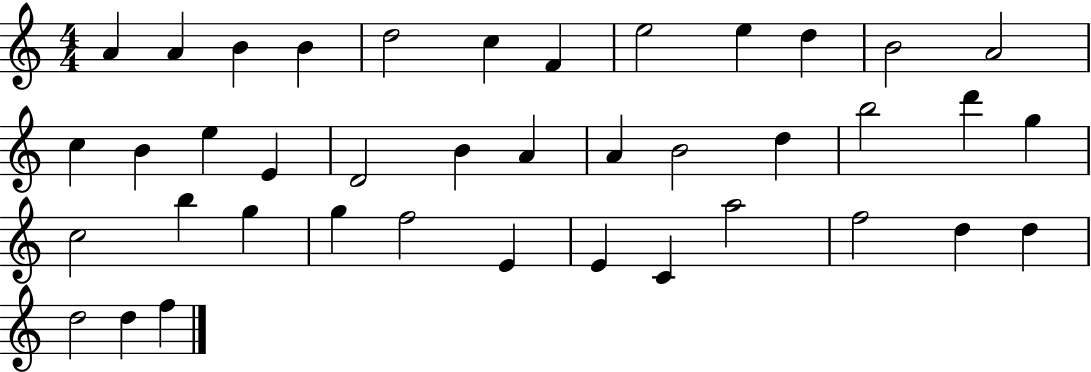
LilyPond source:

{
  \clef treble
  \numericTimeSignature
  \time 4/4
  \key c \major
  a'4 a'4 b'4 b'4 | d''2 c''4 f'4 | e''2 e''4 d''4 | b'2 a'2 | \break c''4 b'4 e''4 e'4 | d'2 b'4 a'4 | a'4 b'2 d''4 | b''2 d'''4 g''4 | \break c''2 b''4 g''4 | g''4 f''2 e'4 | e'4 c'4 a''2 | f''2 d''4 d''4 | \break d''2 d''4 f''4 | \bar "|."
}